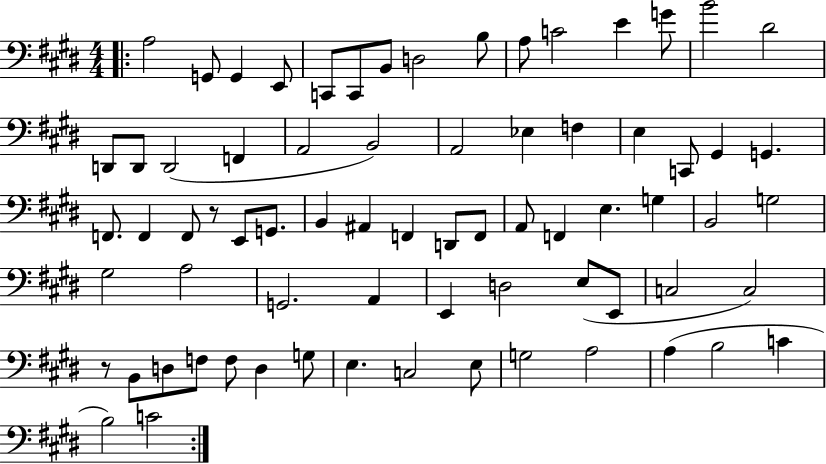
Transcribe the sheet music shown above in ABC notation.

X:1
T:
M:4/4
L:1/8
K:E clef=bass
|: A,4 =G,, =G,,2 E,, | =C,, =C,, B,, =D,4 B, | A, =C4 E2 =G | B4 D4 |
=D,, =D,, (=D,,4 =F,,2 | A,,4 B,,4) | A,,4 _E,2 =F,2 | E,2 =C,, G,,2 =G,,3 |
=F,,3/2 =F,,2 =F,, z E,, =G,,3/2 | B,,2 ^A,,2 =F,,2 =D,, =F,, | A,, =F,,2 E,3 =G,2 | B,,4 =G,4 |
G,4 A,4 | =G,,6 A,,2 | E,,2 =D,4 (E, E,, | =C,4 =C,4) |
z B,, =D, =F, =F, =D,2 =G, | E,3 =C,4 E, | =G,4 A,4 | (A,2 B,4 =C2 |
B,4) =C4 :|